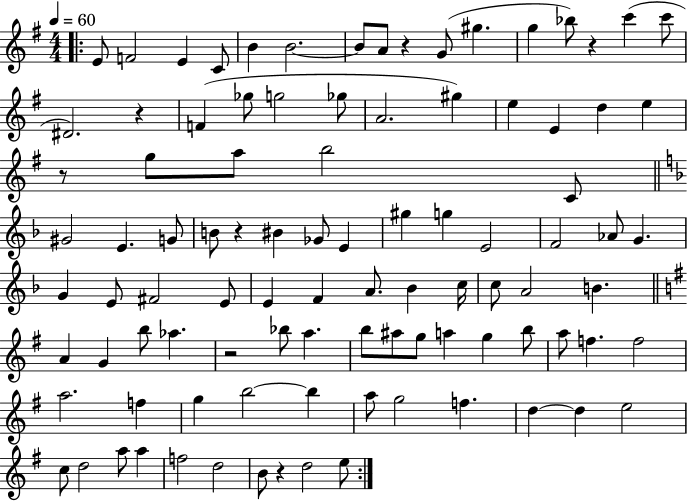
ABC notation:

X:1
T:
M:4/4
L:1/8
Q:1/4=60
K:G
|: E =F4 E2 C | B2 B6- | B A z2 (G ^g3 | g2 _b) z2 (c'2 c' |
^D6) z2 | (=F2 _g =g4 _g | A6 ^g2) | e2 E2 d2 e2 |
z g a b4 C ||
K:Dm
^G4 E3 =G | =B z2 ^B2 _G E2 | ^g2 =g2 E4 | F4 _A G3 |
G2 E ^F4 E | E2 F2 A3/2 B2 c/2 | c A4 =B3 ||
K:G
A2 G2 b _a3 | z4 _b a3 | b ^a g =a2 g2 b | a =f3 =f4 |
a6 =f2 | g2 b4- b2 | a g4 =f3 | d2- d2 e4 |
c d4 a a2 | =f4 d4 | B z2 d4 e :|